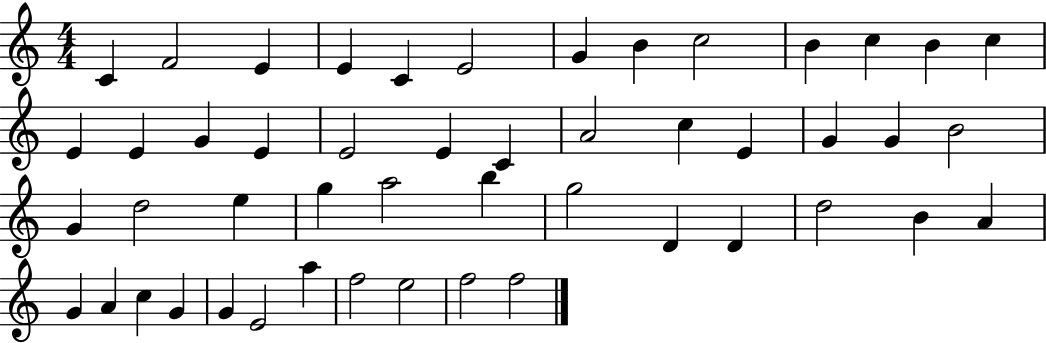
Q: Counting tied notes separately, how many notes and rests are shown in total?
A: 49